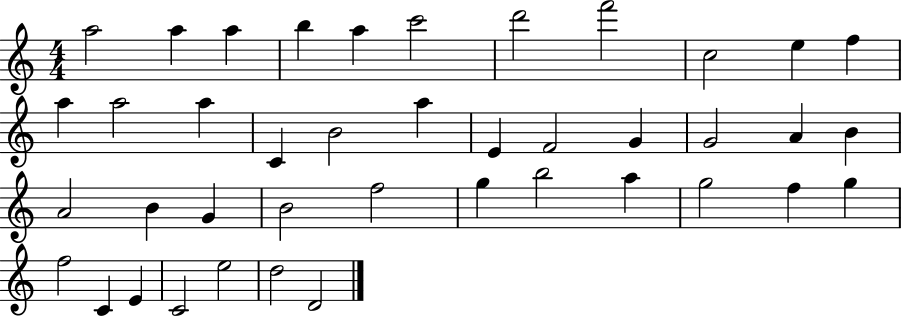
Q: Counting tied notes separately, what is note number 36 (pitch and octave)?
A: C4